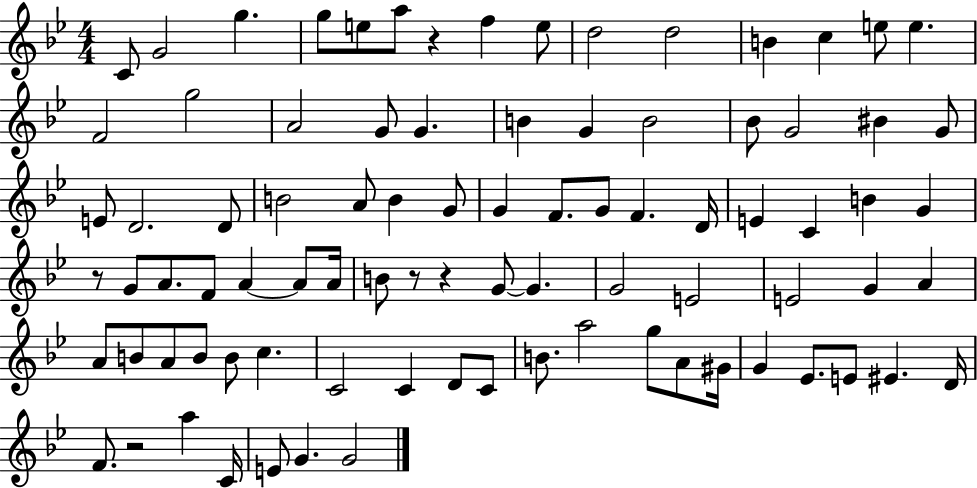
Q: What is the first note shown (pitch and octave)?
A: C4